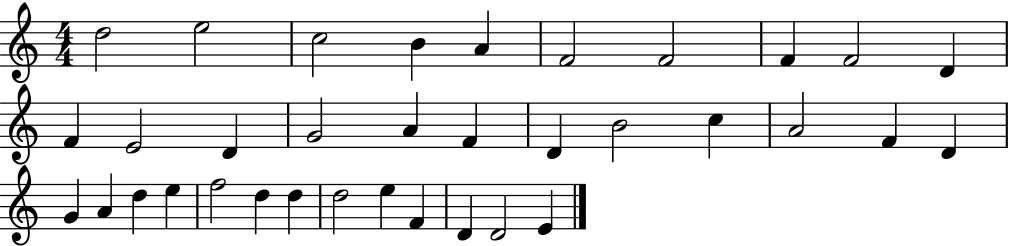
X:1
T:
M:4/4
L:1/8
K:C
d4 e4 | c4 B2 A2 | F4 F4 | F2 F4 D2 |
F2 E4 D2 | G4 A2 F2 | D2 B4 c2 | A4 F2 D2 |
G2 A2 d2 e2 | f4 d2 d2 | d4 e2 F2 | D2 D4 E2 |]